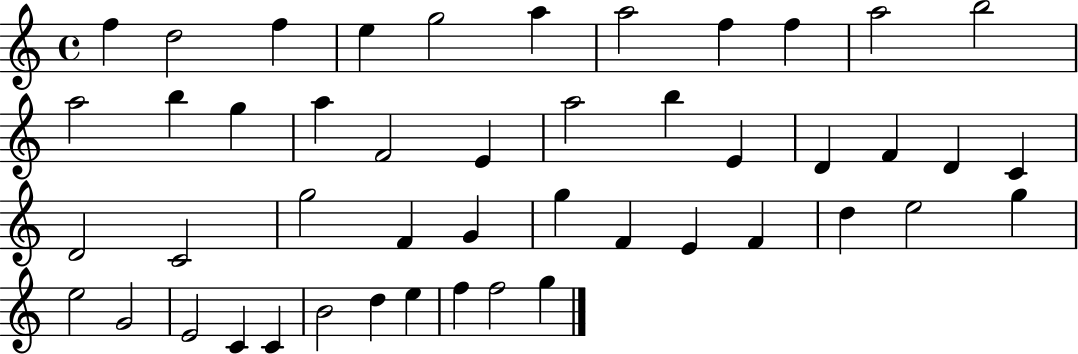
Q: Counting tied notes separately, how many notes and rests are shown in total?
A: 47